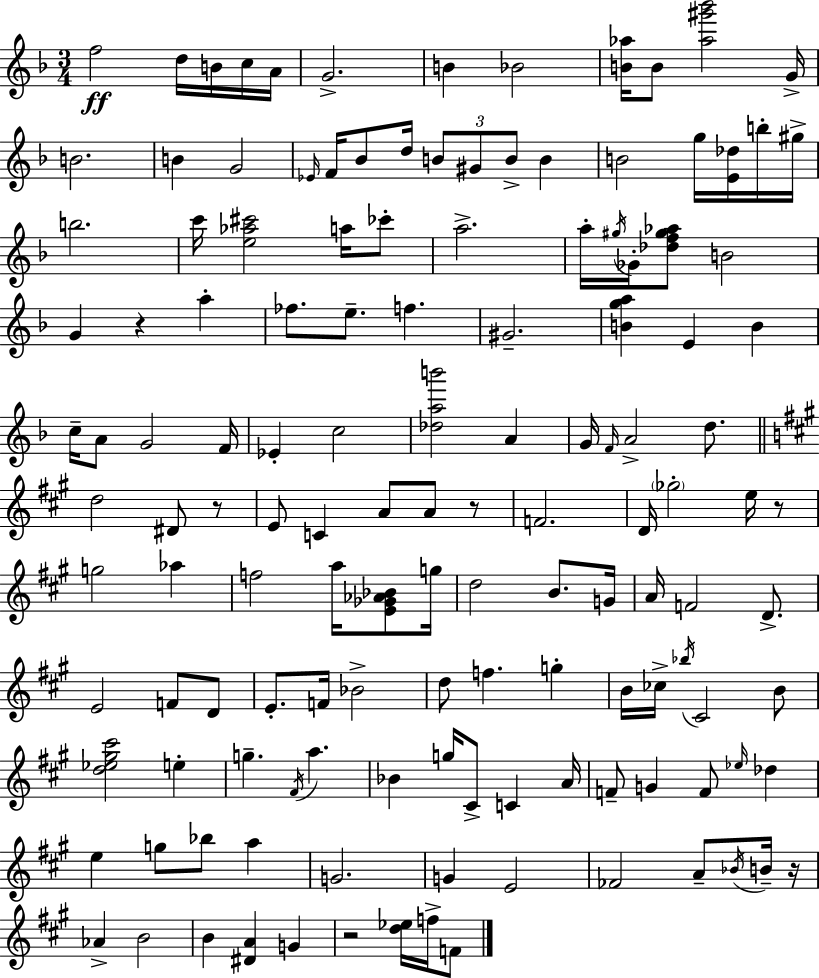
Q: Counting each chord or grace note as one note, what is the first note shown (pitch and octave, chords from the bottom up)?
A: F5